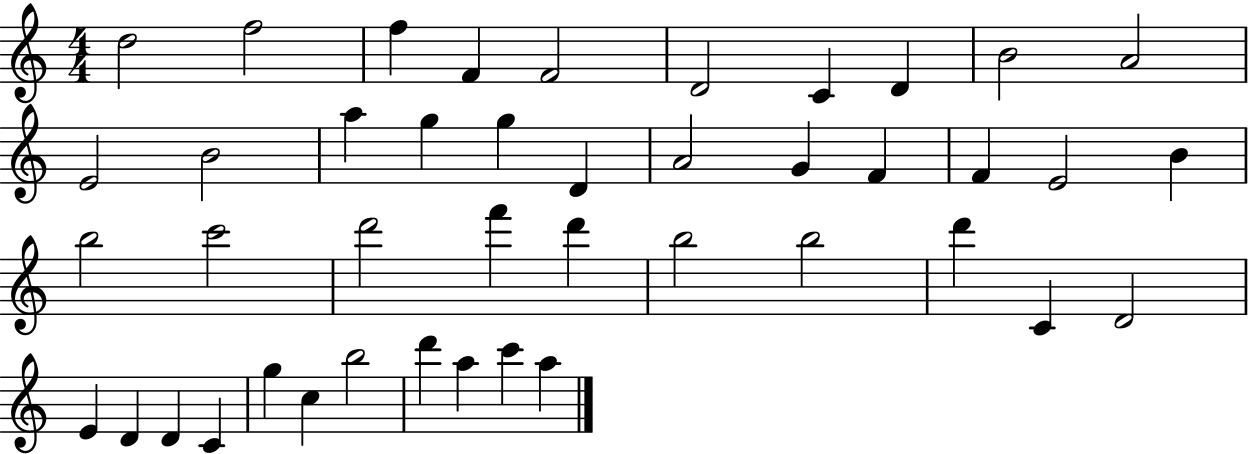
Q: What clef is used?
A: treble